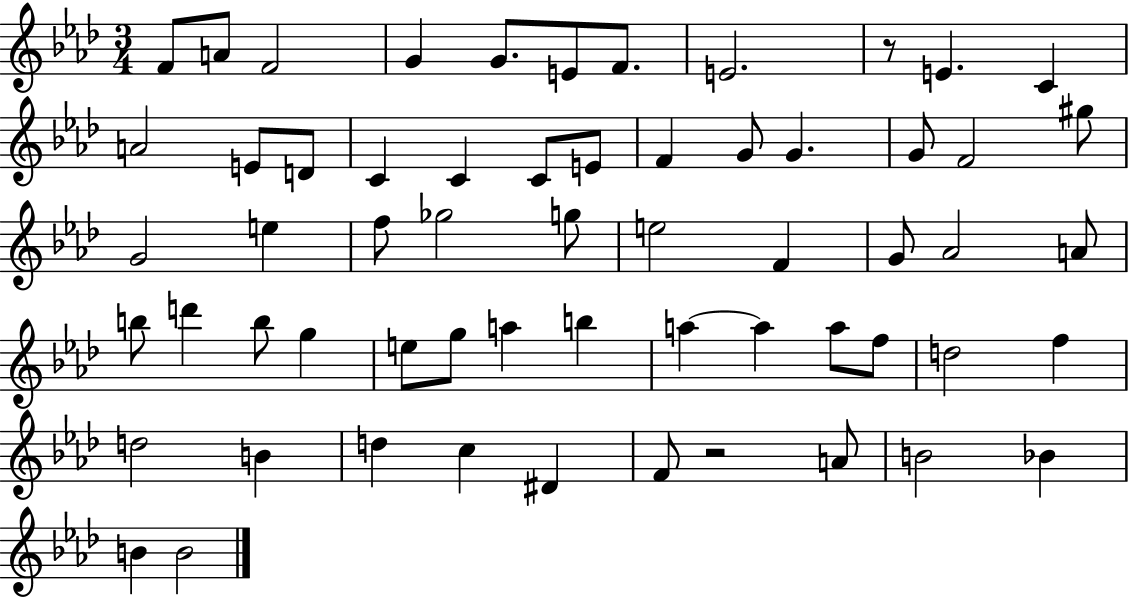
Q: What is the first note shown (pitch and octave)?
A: F4